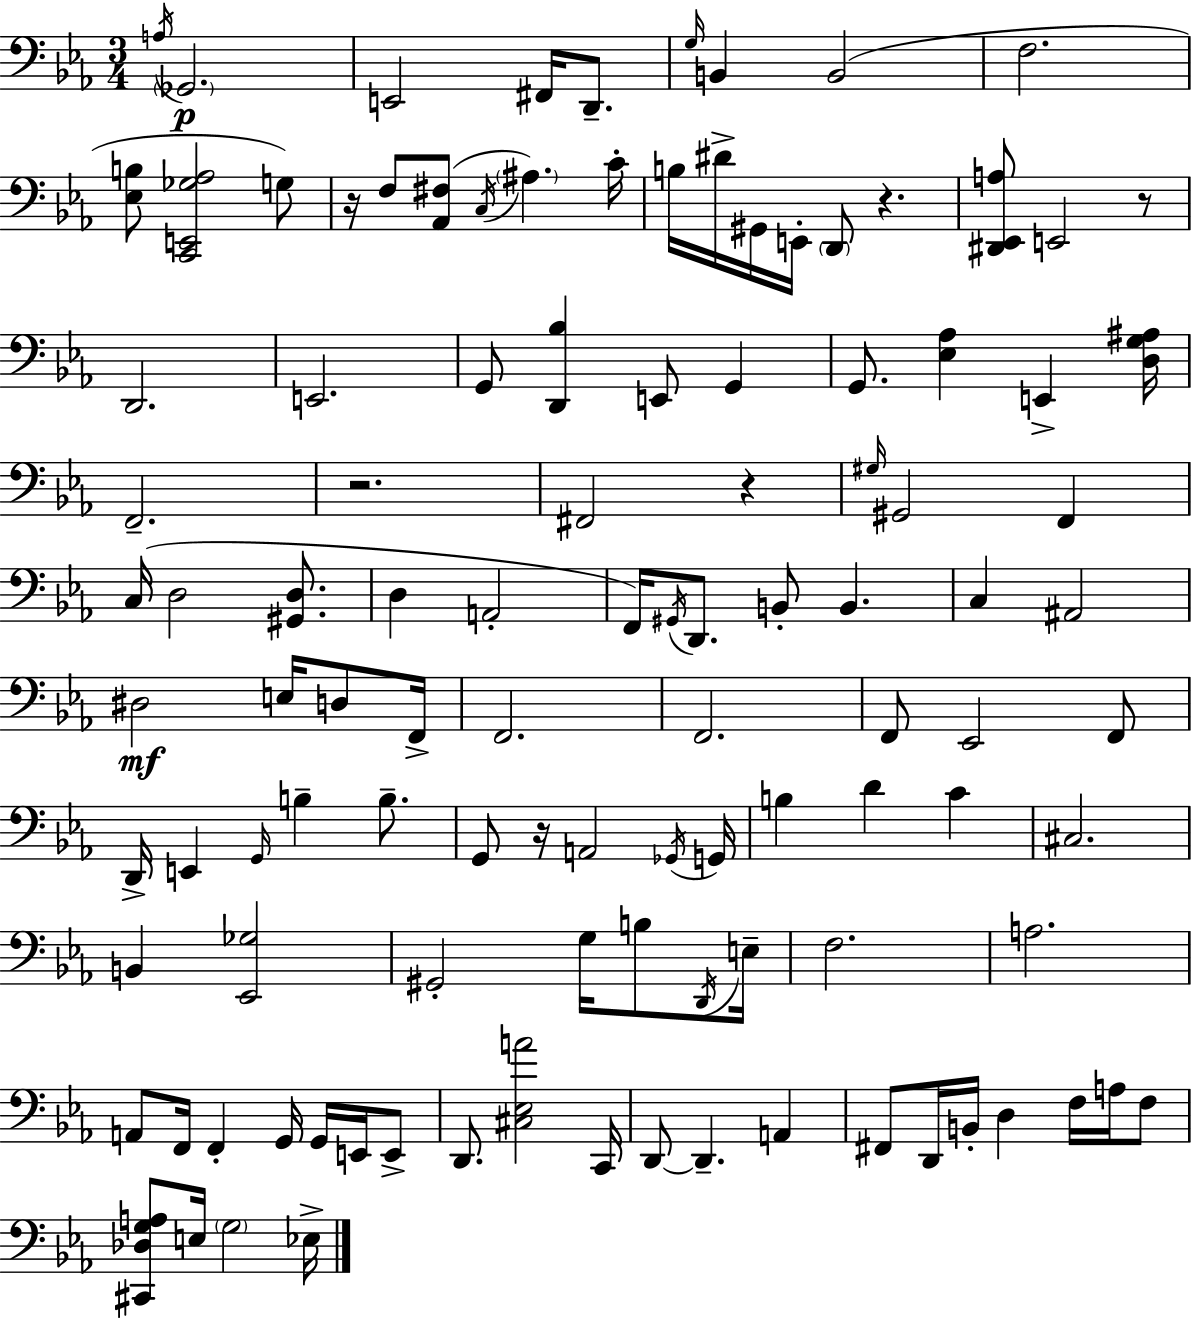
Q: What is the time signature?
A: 3/4